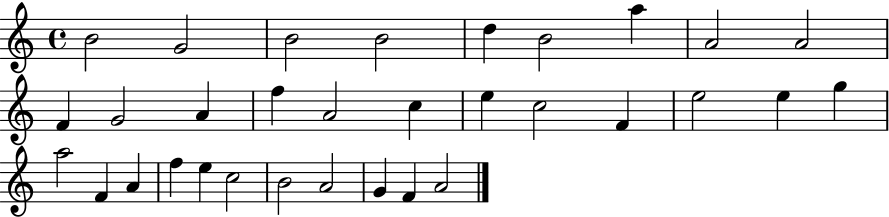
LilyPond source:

{
  \clef treble
  \time 4/4
  \defaultTimeSignature
  \key c \major
  b'2 g'2 | b'2 b'2 | d''4 b'2 a''4 | a'2 a'2 | \break f'4 g'2 a'4 | f''4 a'2 c''4 | e''4 c''2 f'4 | e''2 e''4 g''4 | \break a''2 f'4 a'4 | f''4 e''4 c''2 | b'2 a'2 | g'4 f'4 a'2 | \break \bar "|."
}